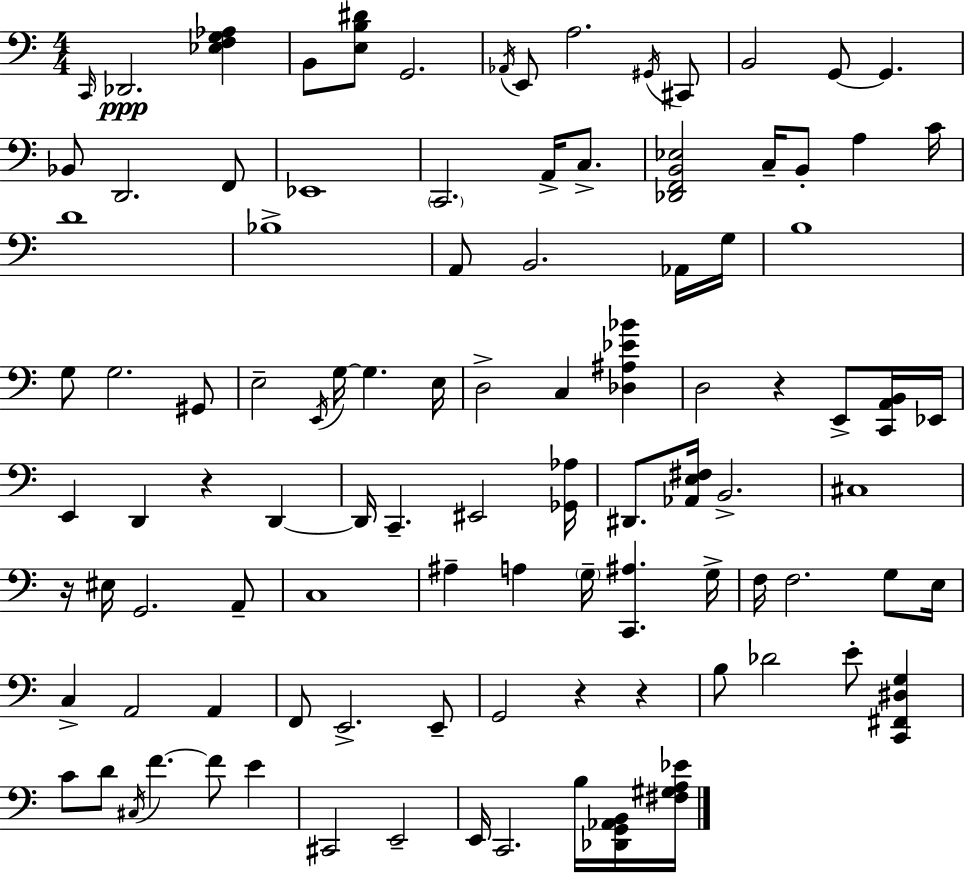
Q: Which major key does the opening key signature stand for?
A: C major